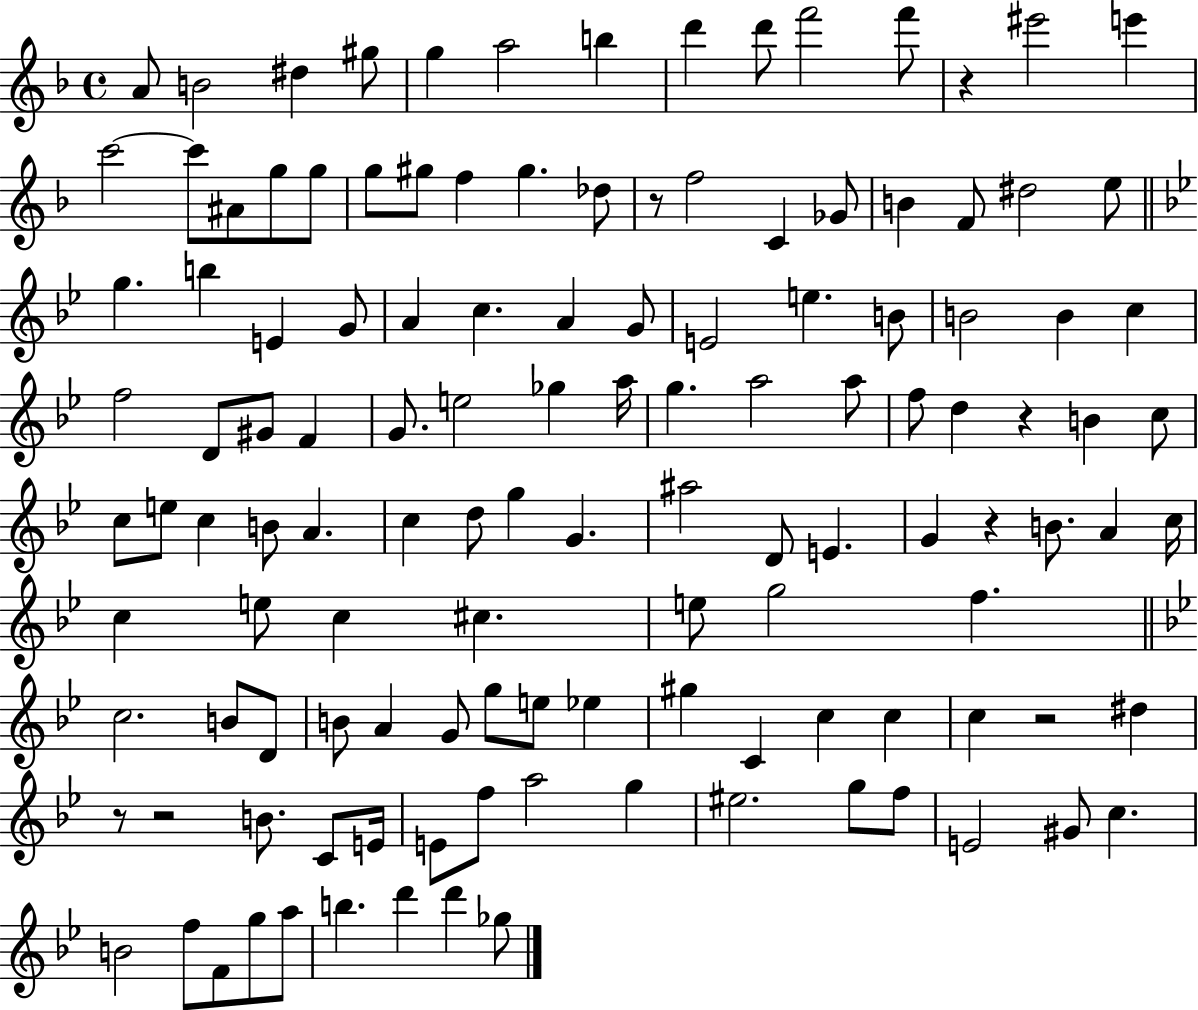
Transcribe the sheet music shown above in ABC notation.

X:1
T:
M:C
L:1/8
K:F
A =B4 ^d2 ^g | g2 a4 =b2 | d'2 d' f'4 f' | z2 ^e'4 =e'2 |
c'4- c' ^A g g | g ^g f2 ^g3 _d | z f4 C2 _G | =B2 F ^d4 e ||
K:Bb
g3 =b2 =E2 G | A2 c3 A2 G | =E4 =e3 =B | =B4 =B2 c2 |
f4 D ^G F2 | G3/2 =e4 _g2 a/2 | g3 a4 a | f d2 z2 =B2 c |
c =e c2 =B A3 | c2 d g2 G3 | ^a4 D =E3 | G2 z2 =B3/2 A2 c/2 |
c2 =e c2 ^c3 | =e g4 f3 ||
K:Gm
c6 =B D | =B A2 G g =e _e2 | ^g2 C2 c2 c2 | c2 z4 ^d2 |
z z4 =B3/2 C =E/2 | =E f a4 g2 | ^e6 g f | =E4 ^G c3 |
=B4 f F g a | =b3 d'2 d'2 _g |]